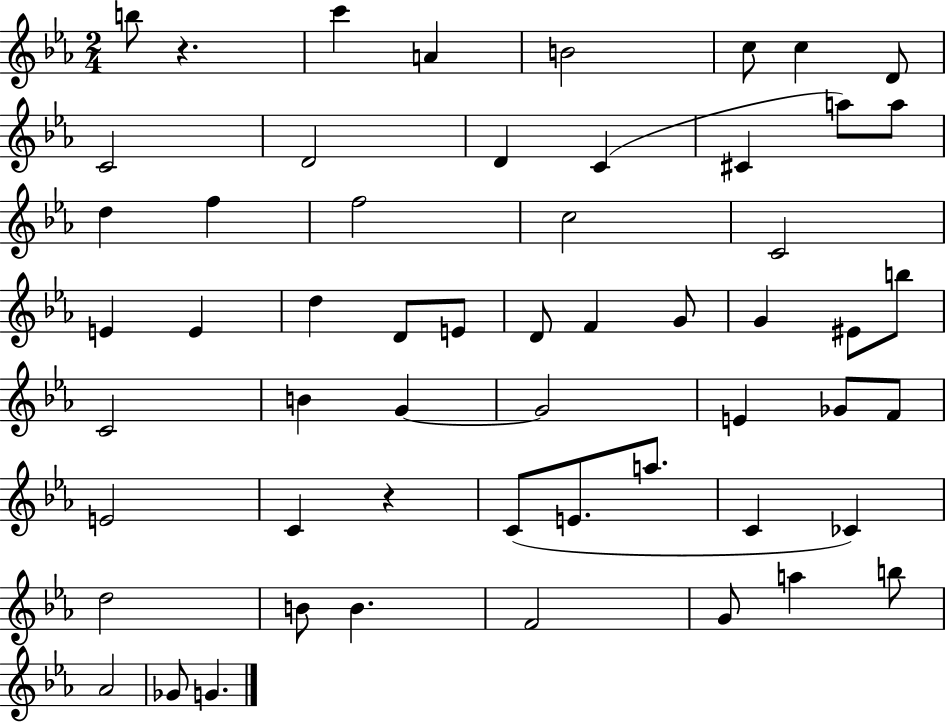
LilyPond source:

{
  \clef treble
  \numericTimeSignature
  \time 2/4
  \key ees \major
  b''8 r4. | c'''4 a'4 | b'2 | c''8 c''4 d'8 | \break c'2 | d'2 | d'4 c'4( | cis'4 a''8) a''8 | \break d''4 f''4 | f''2 | c''2 | c'2 | \break e'4 e'4 | d''4 d'8 e'8 | d'8 f'4 g'8 | g'4 eis'8 b''8 | \break c'2 | b'4 g'4~ | g'2 | e'4 ges'8 f'8 | \break e'2 | c'4 r4 | c'8( e'8. a''8. | c'4 ces'4) | \break d''2 | b'8 b'4. | f'2 | g'8 a''4 b''8 | \break aes'2 | ges'8 g'4. | \bar "|."
}